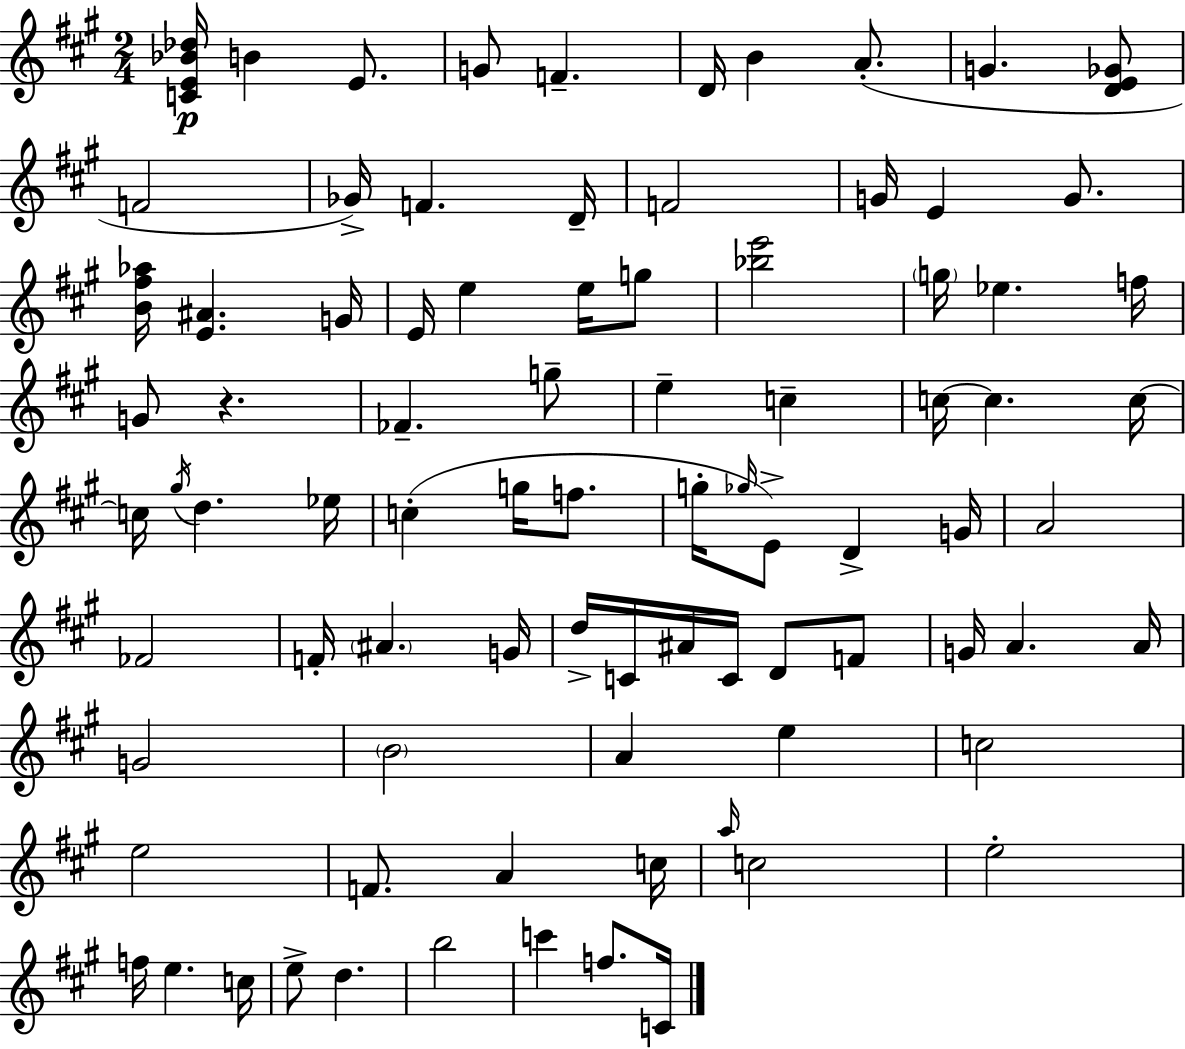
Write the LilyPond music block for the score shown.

{
  \clef treble
  \numericTimeSignature
  \time 2/4
  \key a \major
  <c' e' bes' des''>16\p b'4 e'8. | g'8 f'4.-- | d'16 b'4 a'8.-.( | g'4. <d' e' ges'>8 | \break f'2 | ges'16->) f'4. d'16-- | f'2 | g'16 e'4 g'8. | \break <b' fis'' aes''>16 <e' ais'>4. g'16 | e'16 e''4 e''16 g''8 | <bes'' e'''>2 | \parenthesize g''16 ees''4. f''16 | \break g'8 r4. | fes'4.-- g''8-- | e''4-- c''4-- | c''16~ c''4. c''16~ | \break c''16 \acciaccatura { gis''16 } d''4. ees''16 | c''4-.( g''16 f''8. | g''16-. \grace { ges''16 } e'8->) d'4-> g'16 | a'2 | \break fes'2 | f'16-. \parenthesize ais'4. g'16 | d''16-> c'16 ais'16 c'16 d'8 f'8 | g'16 a'4. a'16 | \break g'2 | \parenthesize b'2 | a'4 e''4 | c''2 | \break e''2 | f'8. a'4 c''16 | \grace { a''16 } c''2 | e''2-. | \break f''16 e''4. c''16 | e''8-> d''4. | b''2 | c'''4 f''8. c'16 | \break \bar "|."
}